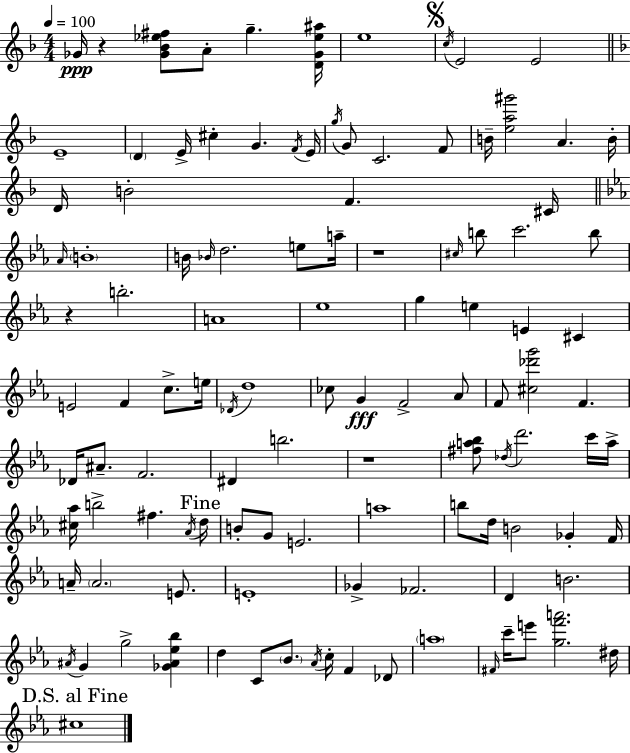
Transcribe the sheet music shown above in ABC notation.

X:1
T:
M:4/4
L:1/8
Q:1/4=100
K:Dm
!ppp!_G/2 z2 [_GB_e^f] .A !tenuto!=g3 [D_G_e^a]/2 | e8 !segno!| {/c/2} E4 E4 ||
K:F
!tenuto!E8 | D2 !accent!E/2 .^c2 G3 {/F/2} E/2 | {/g/2} G C6 F | !tenuto!=B/2 [ea^g']4 A3 .=B/2 |
D/2 .=B4 F3 ^C/2 ||
K:Eb
{A/2} .=B8 | =B/2 {_B/2} d6 =e !tenuto!=a/2 | z8 | {^c/2} =b =c'6 =b |
z2 .=b6 | =A8 | e8 | g2 =e2 =E2 ^C2 |
=E4 F2 !accent!c3/2 =e/2 | {/_D/2} =d8 | _c !fff!G2 !accent!F4 A | F [^c_d'g']4 F3 |
_D/2 !tenuto!^A3/2 F6 | ^D2 =b6 | z8 | [^f=ab] {/_d/2} =d'6 c'/2 !accent!=a/2 |
[^ca]/2 !accent!=b4 ^f3 {/A/2} d/2 "^Fine"| .=B G =E6 | =a8 | =b d/2 =B4 ._G2 F/2 |
!tenuto!=A/2 =A6 =E3/2 | .=E8 | !accent!_G2 _F6 | D2 =B6 |
{/^A/2} G2 !accent!g4 [_G^Aeb]2 | d2 C B3/2 {/A/2} .c/2 F2 _D | =a8 | {^F/2} !tenuto!c'/2 =e' [g=f'=a']6 ^d/2 |
^c8 "^D.S. al Fine"|]